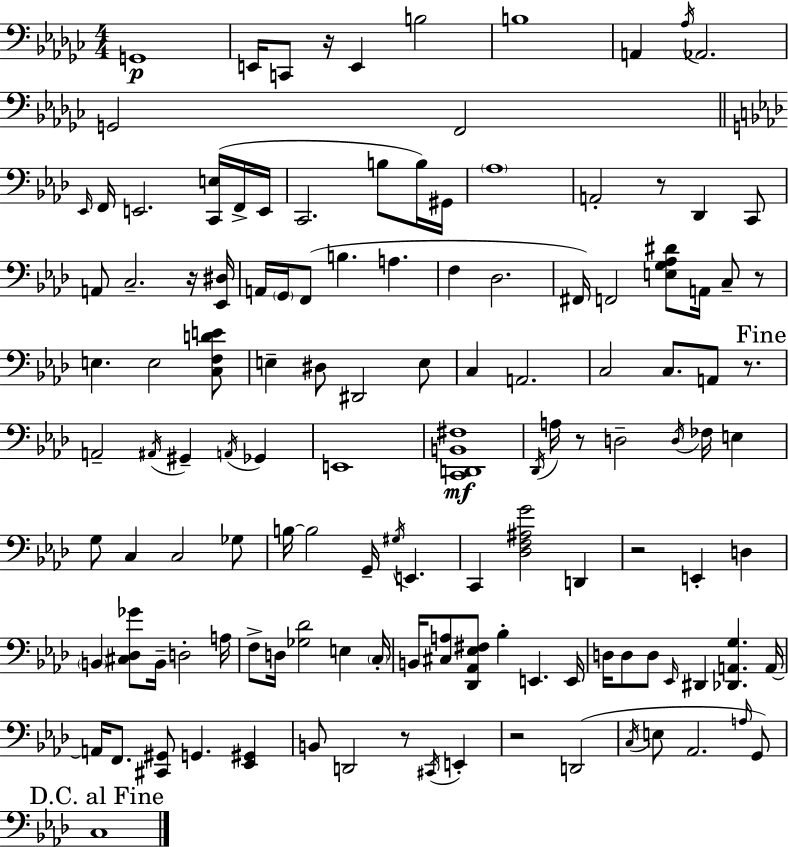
G2/w E2/s C2/e R/s E2/q B3/h B3/w A2/q {Ab3/s} Ab2/h. G2/h F2/h {Eb2/s} F2/s E2/h. [C2,E3]/s F2/s E2/s C2/h. B3/e B3/s G#2/s Ab3/w A2/h R/e Db2/q C2/e A2/e C3/h. R/s [Eb2,D#3]/s A2/s G2/s F2/e B3/q. A3/q. F3/q Db3/h. F#2/s F2/h [E3,G3,Ab3,D#4]/e A2/s C3/e R/e E3/q. E3/h [C3,F3,D4,E4]/e E3/q D#3/e D#2/h E3/e C3/q A2/h. C3/h C3/e. A2/e R/e. A2/h {A#2/s} G#2/q {A2/s} Gb2/q E2/w [C2,D2,B2,F#3]/w {Db2/s} A3/s R/e D3/h {D3/s} Fb3/s E3/q G3/e C3/q C3/h Gb3/e B3/s B3/h G2/s {G#3/s} E2/q. C2/q [Db3,F3,A#3,G4]/h D2/q R/h E2/q D3/q B2/q [C#3,Db3,Gb4]/e B2/s D3/h A3/s F3/e D3/s [Gb3,Db4]/h E3/q C3/s B2/s [C#3,A3]/e [Db2,Ab2,Eb3,F#3]/e Bb3/q E2/q. E2/s D3/s D3/e D3/e {Eb2/s} D#2/q [Db2,A2,G3]/q. A2/s A2/s F2/e. [C#2,G#2]/e G2/q. [Eb2,G#2]/q B2/e D2/h R/e {C#2/s} E2/q R/h D2/h {C3/s} E3/e Ab2/h. {A3/s} G2/e C3/w